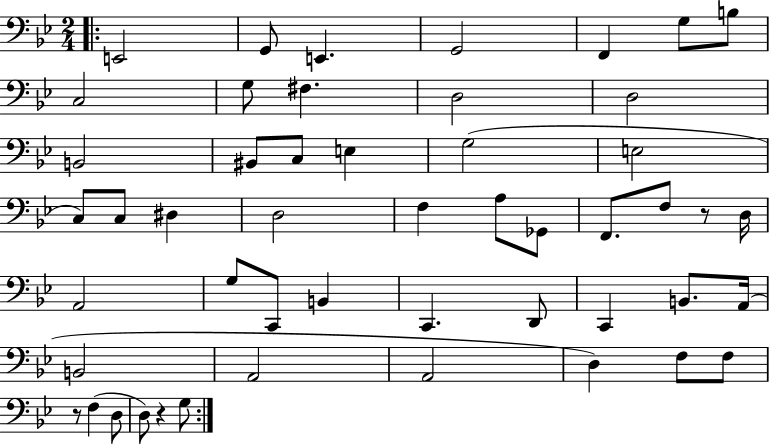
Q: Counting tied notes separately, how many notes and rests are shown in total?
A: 50